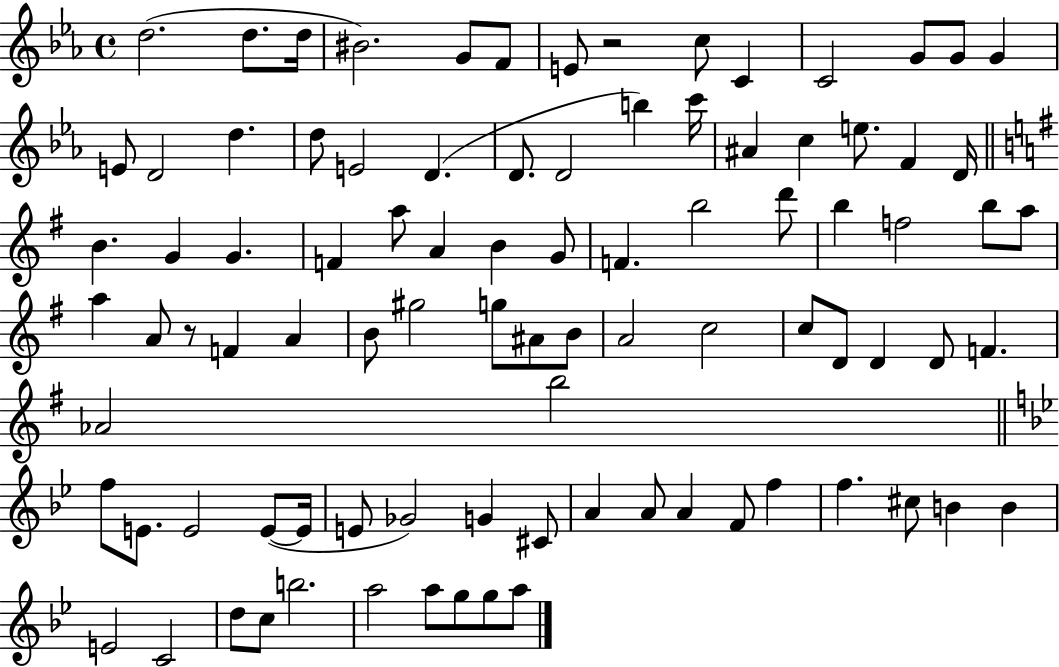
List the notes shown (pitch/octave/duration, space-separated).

D5/h. D5/e. D5/s B#4/h. G4/e F4/e E4/e R/h C5/e C4/q C4/h G4/e G4/e G4/q E4/e D4/h D5/q. D5/e E4/h D4/q. D4/e. D4/h B5/q C6/s A#4/q C5/q E5/e. F4/q D4/s B4/q. G4/q G4/q. F4/q A5/e A4/q B4/q G4/e F4/q. B5/h D6/e B5/q F5/h B5/e A5/e A5/q A4/e R/e F4/q A4/q B4/e G#5/h G5/e A#4/e B4/e A4/h C5/h C5/e D4/e D4/q D4/e F4/q. Ab4/h B5/h F5/e E4/e. E4/h E4/e E4/s E4/e Gb4/h G4/q C#4/e A4/q A4/e A4/q F4/e F5/q F5/q. C#5/e B4/q B4/q E4/h C4/h D5/e C5/e B5/h. A5/h A5/e G5/e G5/e A5/e